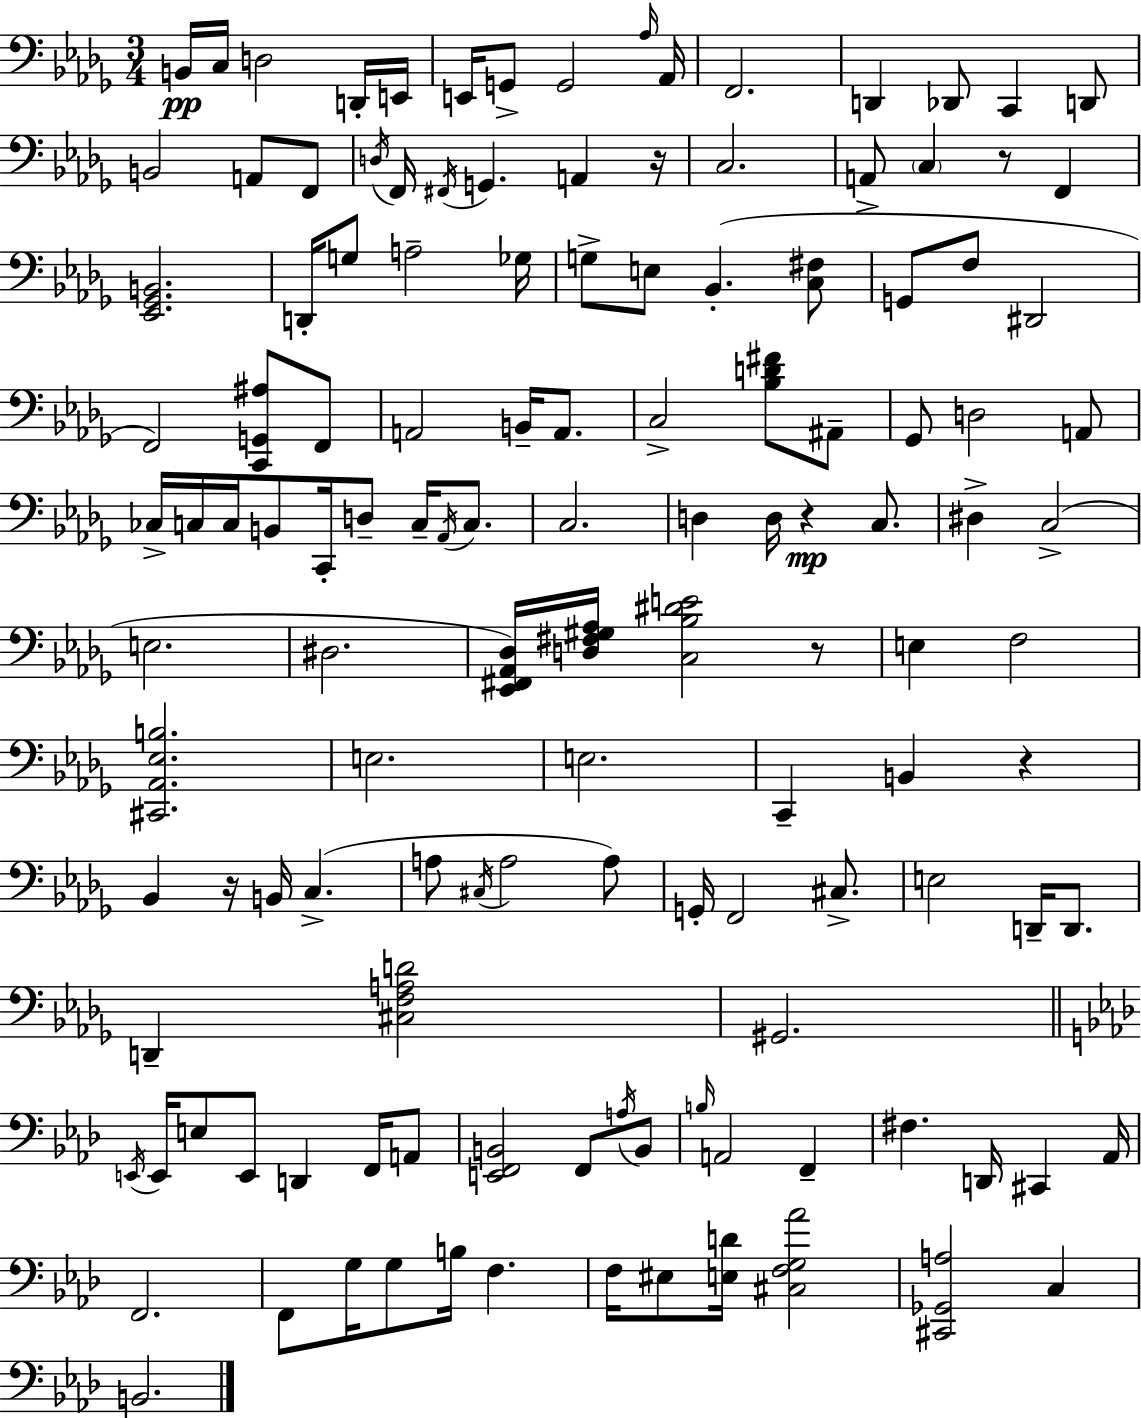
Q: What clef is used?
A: bass